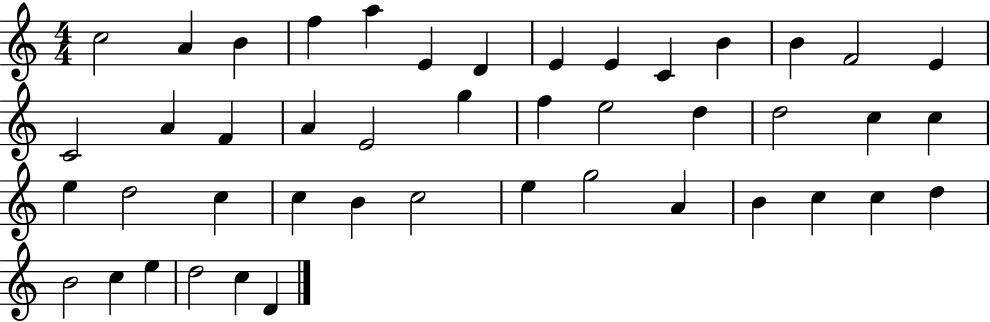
C5/h A4/q B4/q F5/q A5/q E4/q D4/q E4/q E4/q C4/q B4/q B4/q F4/h E4/q C4/h A4/q F4/q A4/q E4/h G5/q F5/q E5/h D5/q D5/h C5/q C5/q E5/q D5/h C5/q C5/q B4/q C5/h E5/q G5/h A4/q B4/q C5/q C5/q D5/q B4/h C5/q E5/q D5/h C5/q D4/q